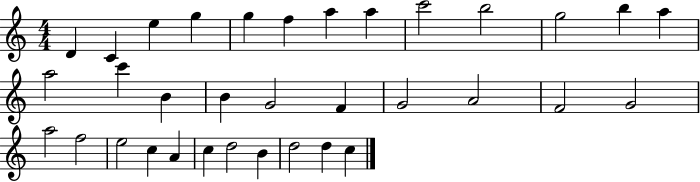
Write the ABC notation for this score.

X:1
T:
M:4/4
L:1/8
K:C
D2 C2 e2 g2 | g2 f2 a2 a2 | c'4 b4 | g4 b2 a2 |
a4 c'2 B2 | B2 G4 F2 | G4 A4 | F4 G4 |
a4 f4 | e4 c2 A2 | c2 d4 B2 | d4 d2 c2 |]